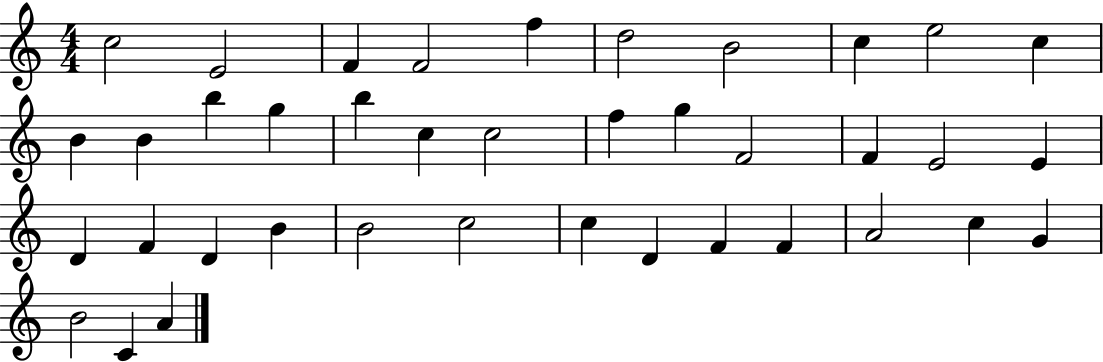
C5/h E4/h F4/q F4/h F5/q D5/h B4/h C5/q E5/h C5/q B4/q B4/q B5/q G5/q B5/q C5/q C5/h F5/q G5/q F4/h F4/q E4/h E4/q D4/q F4/q D4/q B4/q B4/h C5/h C5/q D4/q F4/q F4/q A4/h C5/q G4/q B4/h C4/q A4/q